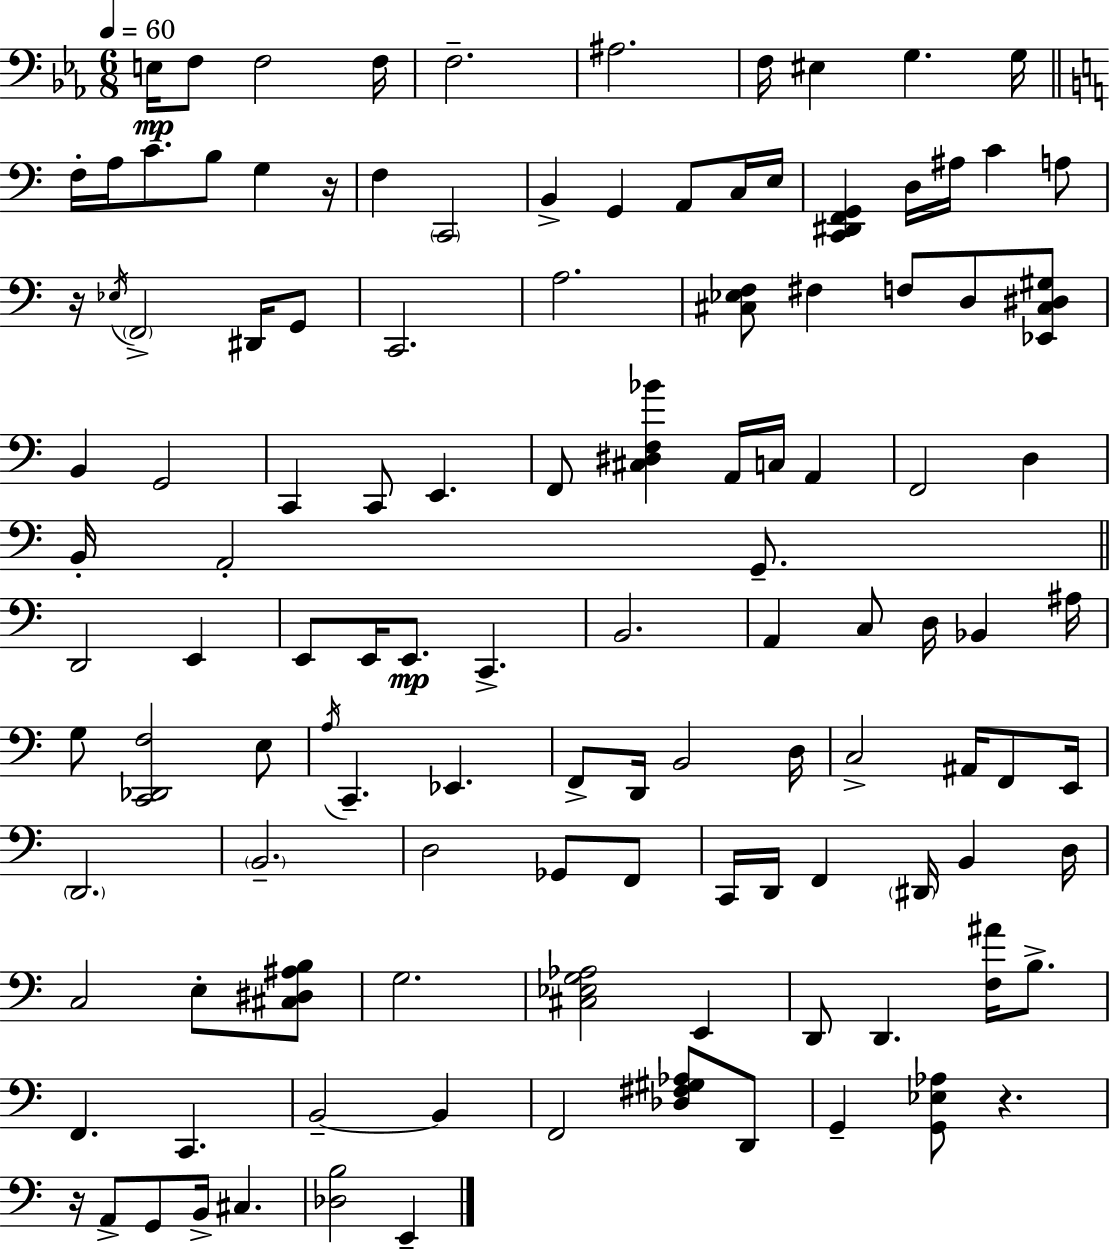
X:1
T:
M:6/8
L:1/8
Q:1/4=60
K:Eb clef=bass
!mp!=E,/2 F, F,4 F,/2 | !tenuto!F,6 | ^A,6 | F,/2 ^E,2 G,3 G,/2 ||
K:C clef=bass
.F,/2 A,/2 C3/2 B, G,2 z/2 | F,2 C,,4 | !accent!B,,2 G,,2 A,, C,/2 E,/2 | [C,,^D,,F,,G,,]2 =D,/2 ^A,/2 C2 =A, |
z/2 {/_E,/2} !accent!F,,4 ^D,,/2 G,, | C,,6 | A,6 | [^C,_E,F,] ^F,2 =F, D, [_E,,^C,^D,^G,] |
B,,2 G,,4 | C,,2 C,, E,,3 | F,, [^C,^D,F,_B]2 A,,/2 =C,/2 A,,2 | F,,4 D,2 |
.B,,/2 .A,,4 !tenuto!G,,3/2 ||
K:C clef=bass
D,,4 E,,2 | E,, E,,/2 !mp!E,,3/2 !accent!C,,3 | B,,6 | A,,2 C, D,/2 _B,,2 ^A,/2 |
G, [C,,_D,,F,]4 E, | {/A,/2} !tenuto!C,,3 _E,,3 | !accent!F,, D,,/2 B,,4 D,/2 | !accent!C,4 ^A,,/2 F,, E,,/2 |
D,,6 | !tenuto!B,,6 | D,4 _G,, F,, | C,,/2 D,,/2 F,,2 ^D,,/2 B,,2 =D,/2 |
C,4 .E, [^C,^D,^A,B,] | G,6 | [^C,_E,G,_A,]4 =E,,2 | D,, D,,3 [F,^A]/2 !accent!B,3/2 |
F,,3 C,,3 | !tenuto!B,,4- B,,2 | F,,4 [_D,^F,^G,_A,] =D,, | !tenuto!G,,2 [G,,_E,_A,] z3 |
z/2 !accent!A,, G,, !accent!B,,/2 ^C,3 | [_D,B,]4 !tenuto!E,,2 |]